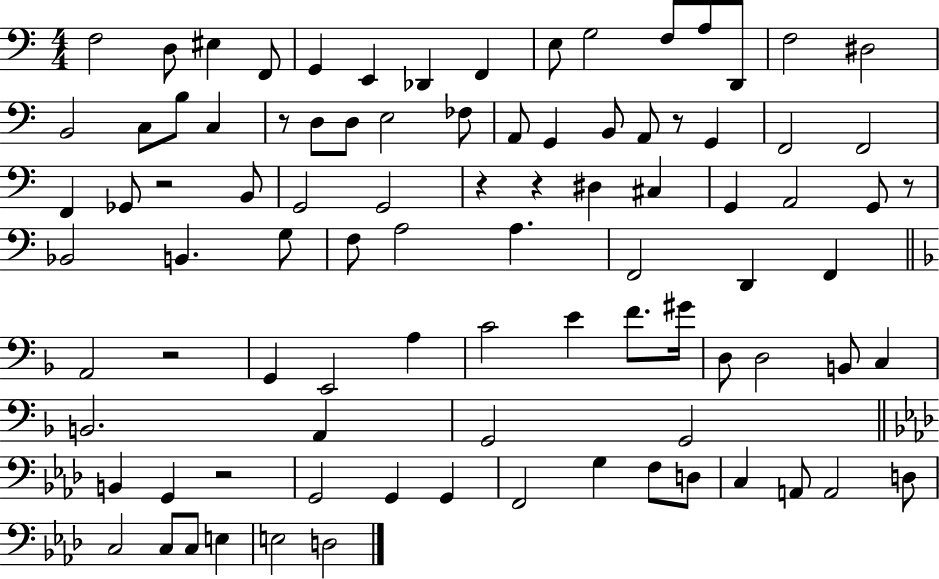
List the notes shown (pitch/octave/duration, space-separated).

F3/h D3/e E#3/q F2/e G2/q E2/q Db2/q F2/q E3/e G3/h F3/e A3/e D2/e F3/h D#3/h B2/h C3/e B3/e C3/q R/e D3/e D3/e E3/h Fb3/e A2/e G2/q B2/e A2/e R/e G2/q F2/h F2/h F2/q Gb2/e R/h B2/e G2/h G2/h R/q R/q D#3/q C#3/q G2/q A2/h G2/e R/e Bb2/h B2/q. G3/e F3/e A3/h A3/q. F2/h D2/q F2/q A2/h R/h G2/q E2/h A3/q C4/h E4/q F4/e. G#4/s D3/e D3/h B2/e C3/q B2/h. A2/q G2/h G2/h B2/q G2/q R/h G2/h G2/q G2/q F2/h G3/q F3/e D3/e C3/q A2/e A2/h D3/e C3/h C3/e C3/e E3/q E3/h D3/h